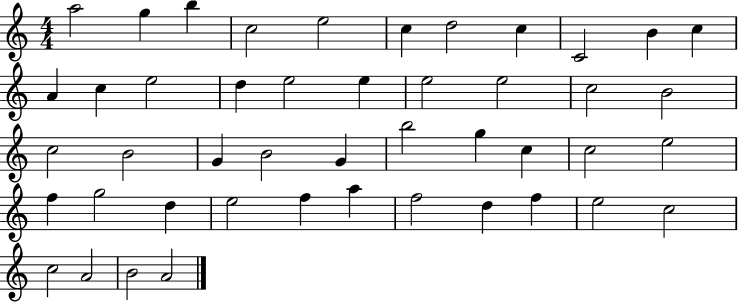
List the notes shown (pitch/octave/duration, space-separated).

A5/h G5/q B5/q C5/h E5/h C5/q D5/h C5/q C4/h B4/q C5/q A4/q C5/q E5/h D5/q E5/h E5/q E5/h E5/h C5/h B4/h C5/h B4/h G4/q B4/h G4/q B5/h G5/q C5/q C5/h E5/h F5/q G5/h D5/q E5/h F5/q A5/q F5/h D5/q F5/q E5/h C5/h C5/h A4/h B4/h A4/h